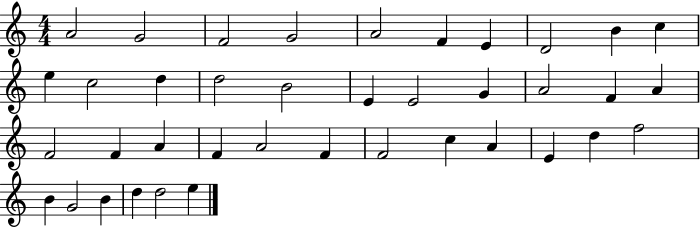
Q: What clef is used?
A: treble